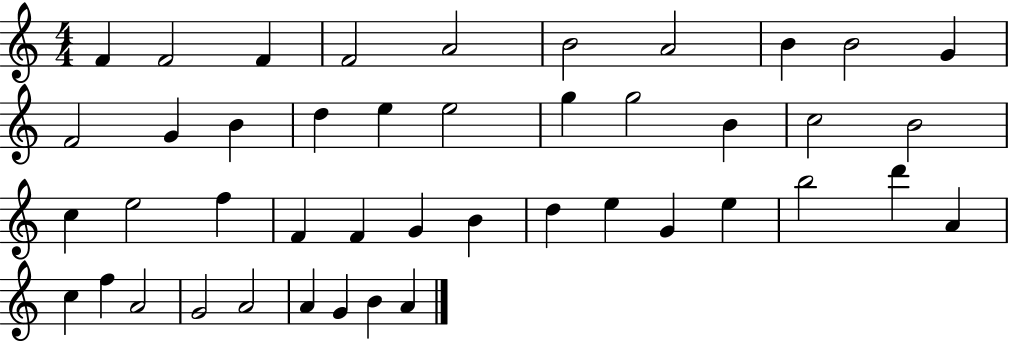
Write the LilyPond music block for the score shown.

{
  \clef treble
  \numericTimeSignature
  \time 4/4
  \key c \major
  f'4 f'2 f'4 | f'2 a'2 | b'2 a'2 | b'4 b'2 g'4 | \break f'2 g'4 b'4 | d''4 e''4 e''2 | g''4 g''2 b'4 | c''2 b'2 | \break c''4 e''2 f''4 | f'4 f'4 g'4 b'4 | d''4 e''4 g'4 e''4 | b''2 d'''4 a'4 | \break c''4 f''4 a'2 | g'2 a'2 | a'4 g'4 b'4 a'4 | \bar "|."
}